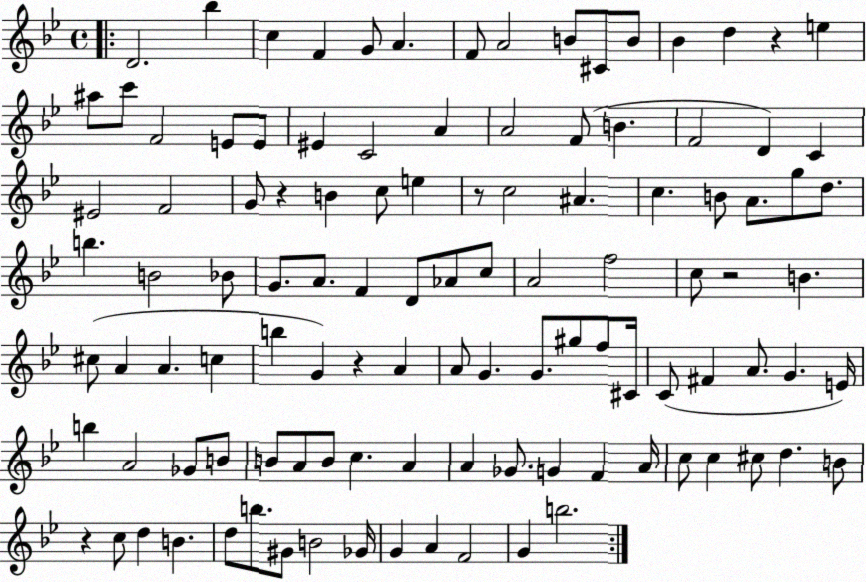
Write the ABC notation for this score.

X:1
T:
M:C
L:1/8
K:Bb
|: D6 b2 | c2 F2 G A3 | F A4 =B ^C =B | B2 d2 z2 =e2 |
^a c' F4 =E =E | ^E2 C4 A2 | A4 (F =B3 | F4 D2) C2 |
^E4 F4 | G z2 =B2 c =e2 | z c4 ^A3 | c3 =B A3/2 g d3/2 |
=b3 =B4 _B | G3/2 A3/2 F2 D _A c | A4 f4 | c z4 =B3 |
(^c A2 A3 =c2 | =b2 G2) z2 A2 | A G3 G3/2 ^g f ^C/2 | (C ^F2 A3/2 G3 =E/2) |
=b2 A4 _G =B | =B A =B c3 A2 | A2 _G3/2 =G2 F2 A/2 | c c2 ^c d3 =B |
z2 c d2 =B3 | d =b3/2 ^G =B4 _G/2 | G2 A2 F4 | G2 =b6 :|